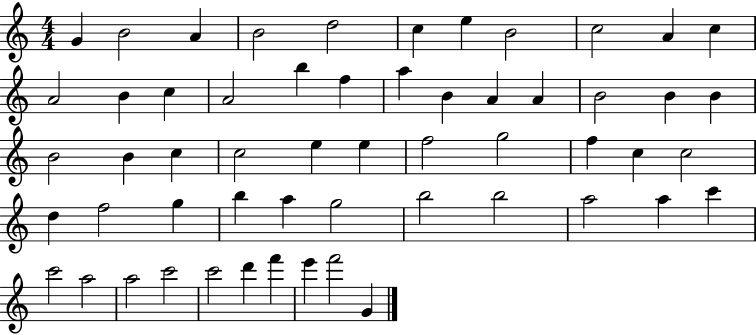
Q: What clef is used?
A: treble